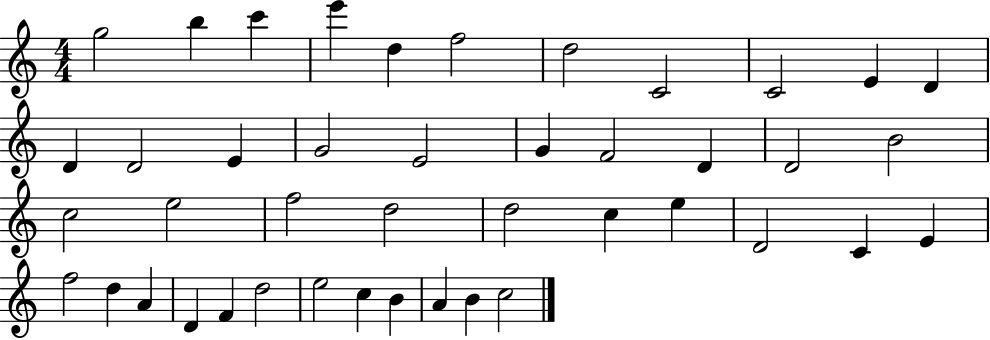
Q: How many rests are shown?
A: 0